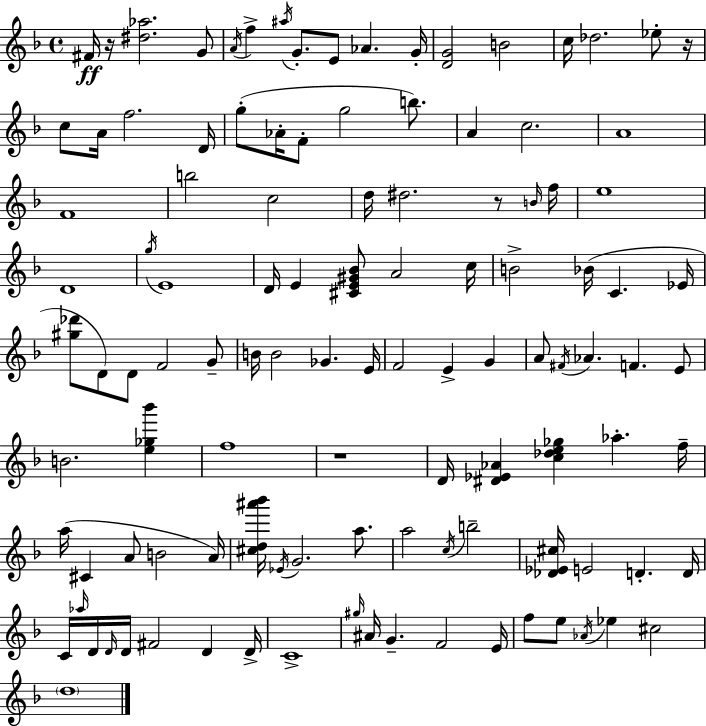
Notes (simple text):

F#4/s R/s [D#5,Ab5]/h. G4/e {A4/s} F5/q {A#5/s} G4/e. E4/e Ab4/q. G4/s [D4,G4]/h B4/h C5/s Db5/h. Eb5/e R/s C5/e A4/s F5/h. D4/s G5/e Ab4/s F4/e G5/h B5/e. A4/q C5/h. A4/w F4/w B5/h C5/h D5/s D#5/h. R/e {B4/s} F5/s E5/w D4/w {G5/s} E4/w D4/s E4/q [C#4,E4,G#4,Bb4]/e A4/h C5/s B4/h Bb4/s C4/q. Eb4/s [G#5,Db6]/e D4/e D4/e F4/h G4/e B4/s B4/h Gb4/q. E4/s F4/h E4/q G4/q A4/e {F#4/s} Ab4/q. F4/q. E4/e B4/h. [E5,Gb5,Bb6]/q F5/w R/w D4/s [D#4,Eb4,Ab4]/q [C5,Db5,E5,Gb5]/q Ab5/q. F5/s A5/s C#4/q A4/e B4/h A4/s [C#5,D5,A#6,Bb6]/s {Eb4/s} G4/h. A5/e. A5/h {C5/s} B5/h [Db4,Eb4,C#5]/s E4/h D4/q. D4/s C4/s {Ab5/s} D4/s {D4/s} D4/s F#4/h D4/q D4/s C4/w {G#5/s} A#4/s G4/q. F4/h E4/s F5/e E5/e {Ab4/s} Eb5/q C#5/h D5/w